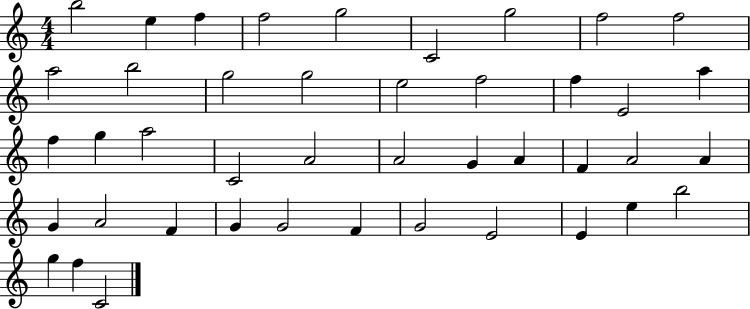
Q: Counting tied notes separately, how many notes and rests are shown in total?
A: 43